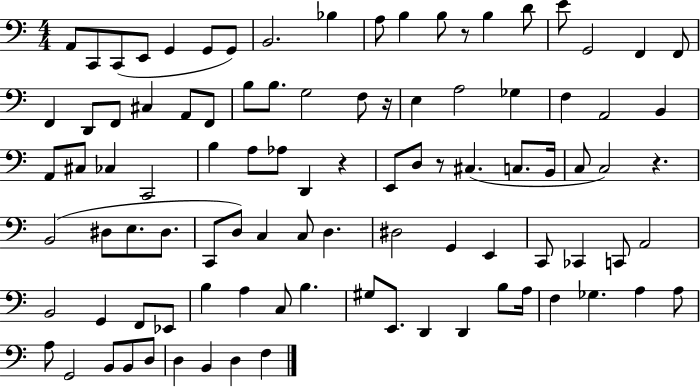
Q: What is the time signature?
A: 4/4